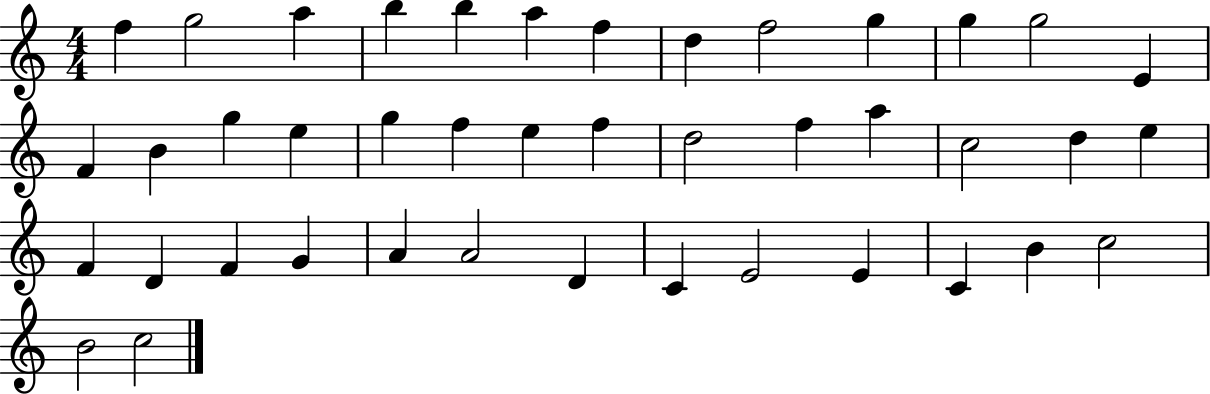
F5/q G5/h A5/q B5/q B5/q A5/q F5/q D5/q F5/h G5/q G5/q G5/h E4/q F4/q B4/q G5/q E5/q G5/q F5/q E5/q F5/q D5/h F5/q A5/q C5/h D5/q E5/q F4/q D4/q F4/q G4/q A4/q A4/h D4/q C4/q E4/h E4/q C4/q B4/q C5/h B4/h C5/h